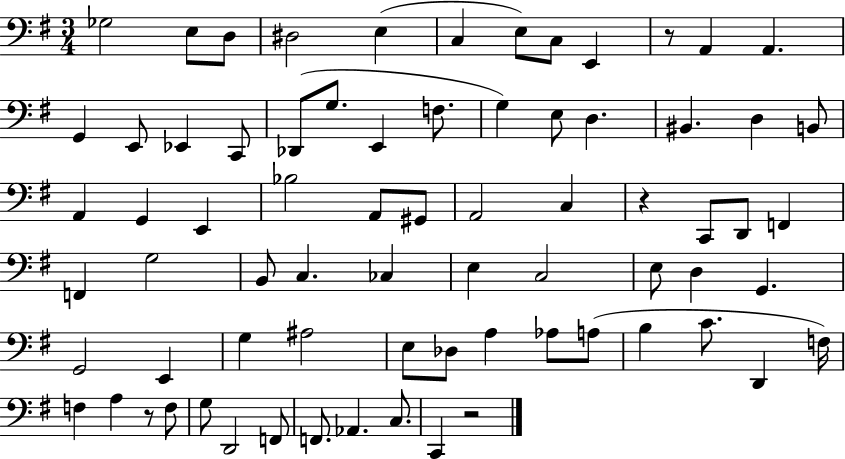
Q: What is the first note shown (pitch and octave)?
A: Gb3